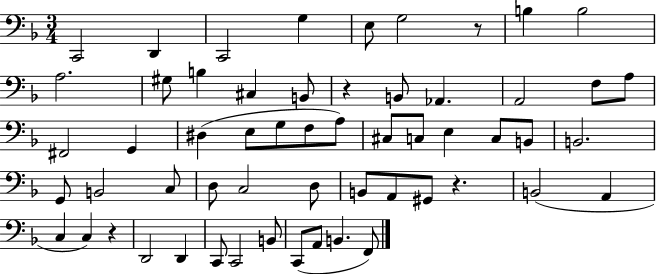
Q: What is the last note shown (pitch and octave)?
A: F2